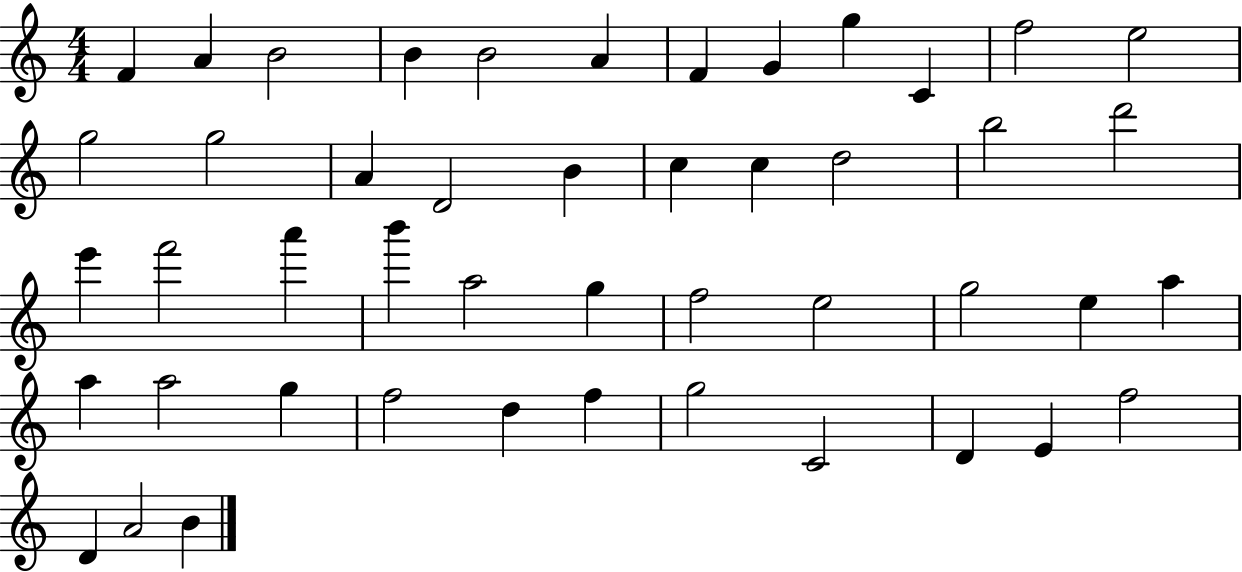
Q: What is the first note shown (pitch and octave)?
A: F4